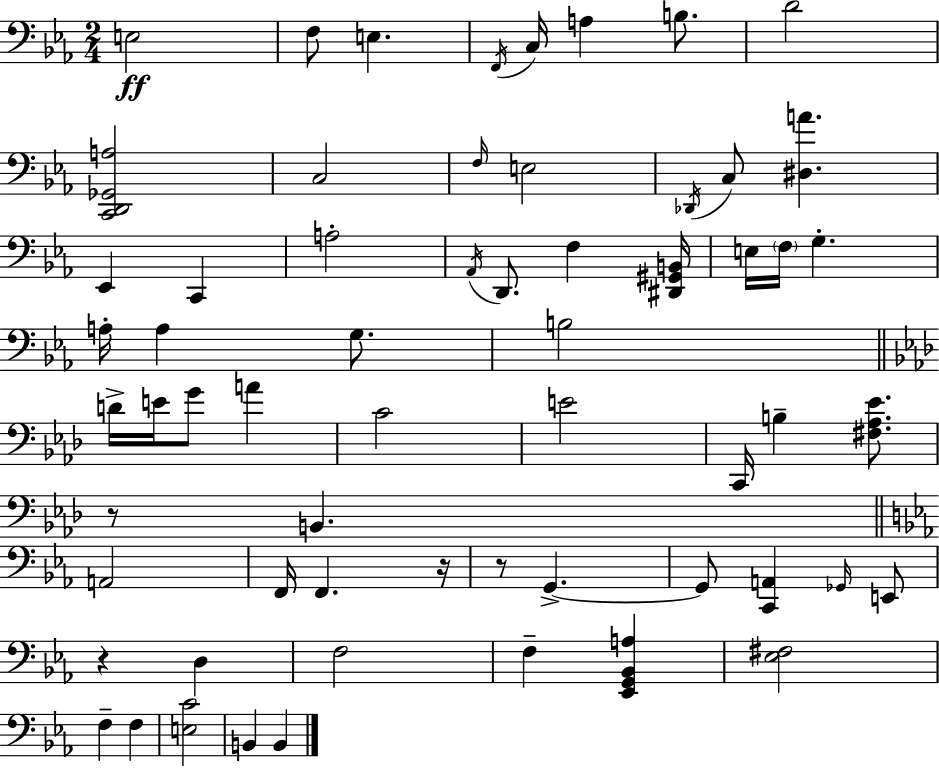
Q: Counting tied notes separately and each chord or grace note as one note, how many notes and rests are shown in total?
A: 61